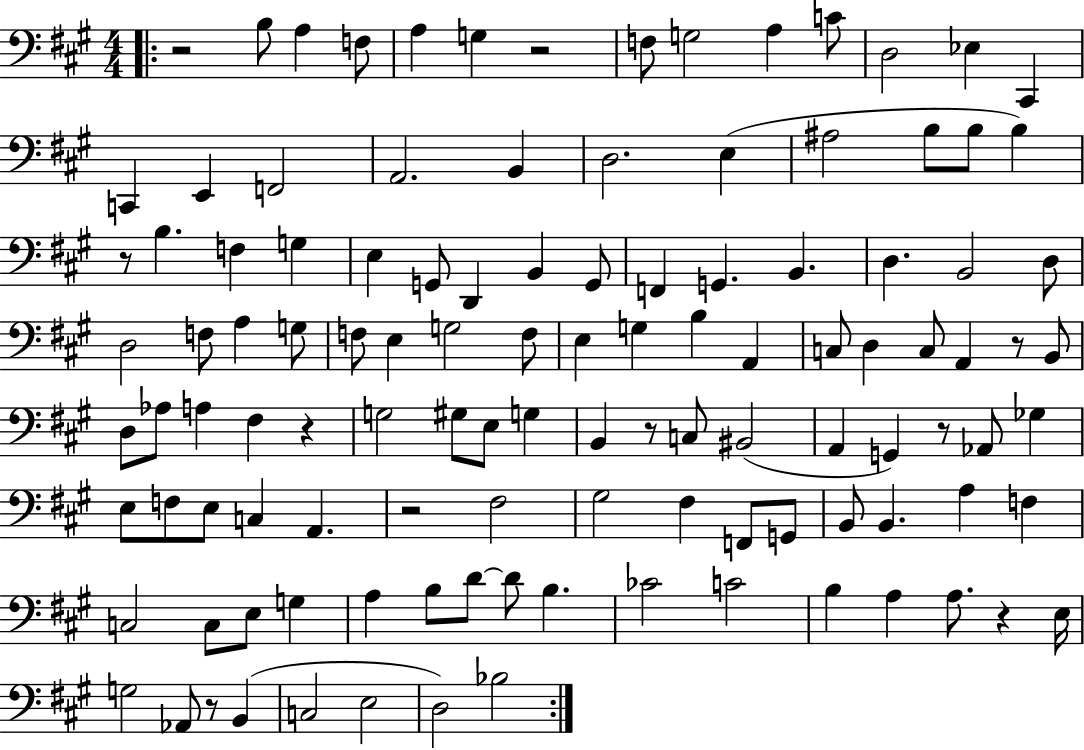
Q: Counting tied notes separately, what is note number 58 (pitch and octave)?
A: F#3